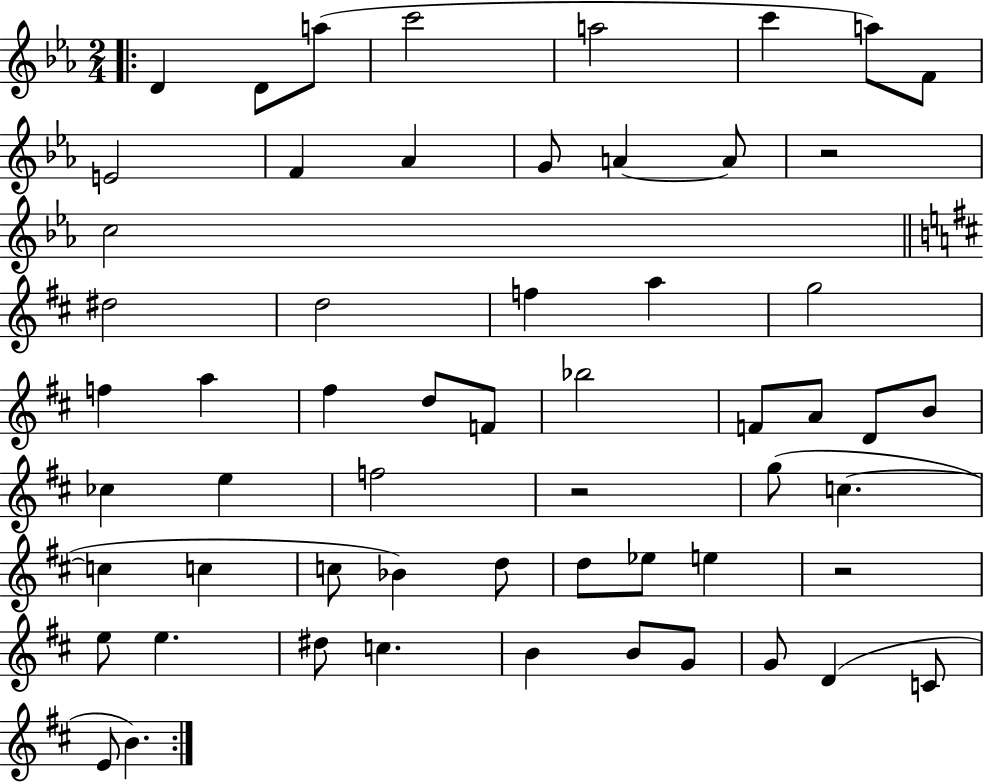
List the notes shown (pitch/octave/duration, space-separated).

D4/q D4/e A5/e C6/h A5/h C6/q A5/e F4/e E4/h F4/q Ab4/q G4/e A4/q A4/e R/h C5/h D#5/h D5/h F5/q A5/q G5/h F5/q A5/q F#5/q D5/e F4/e Bb5/h F4/e A4/e D4/e B4/e Cb5/q E5/q F5/h R/h G5/e C5/q. C5/q C5/q C5/e Bb4/q D5/e D5/e Eb5/e E5/q R/h E5/e E5/q. D#5/e C5/q. B4/q B4/e G4/e G4/e D4/q C4/e E4/e B4/q.